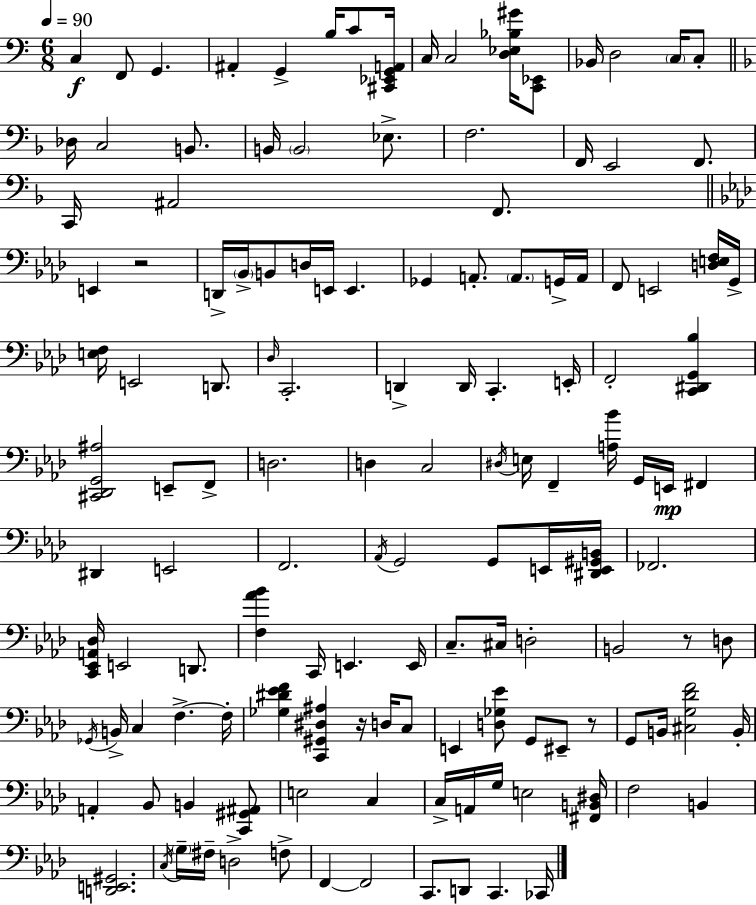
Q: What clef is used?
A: bass